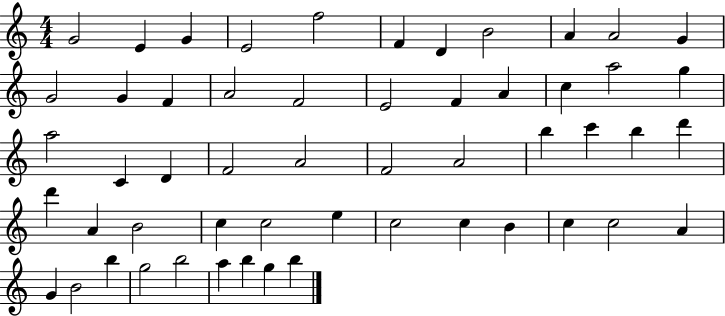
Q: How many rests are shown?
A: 0